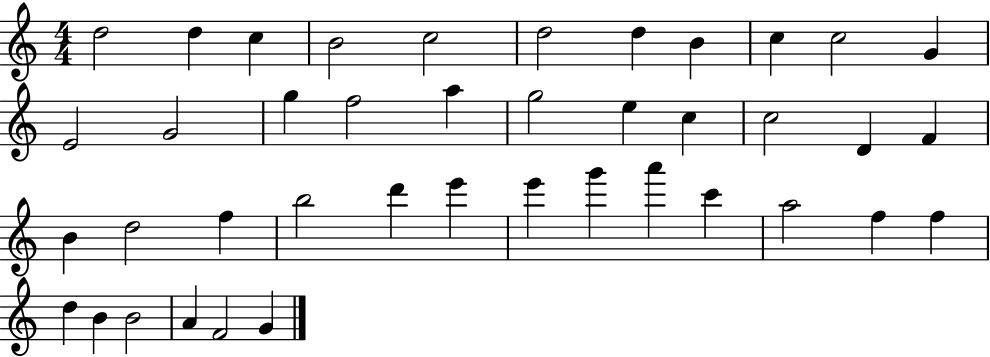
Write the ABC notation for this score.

X:1
T:
M:4/4
L:1/8
K:C
d4 d2 c2 | B4 c4 | d4 d2 B2 | c2 c4 G2 |
E4 G4 | g2 f4 a2 | g4 e2 c2 | c4 D2 F2 |
B2 d4 f2 | b4 d'2 e'2 | e'2 g'2 a'2 c'2 | a4 f2 f2 |
d2 B2 B4 | A2 F4 G2 |]